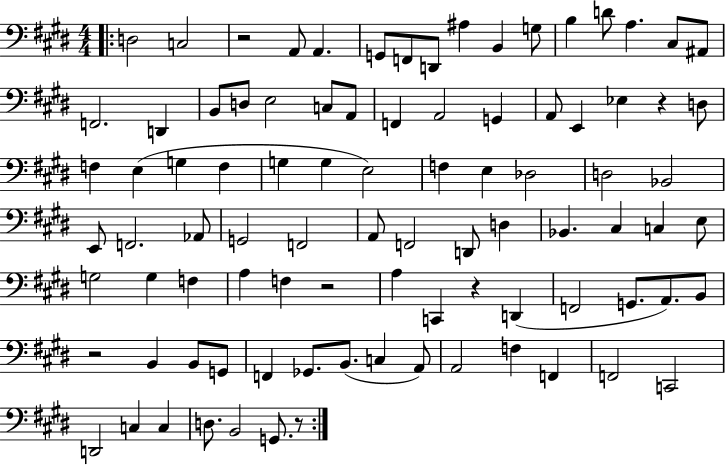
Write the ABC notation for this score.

X:1
T:
M:4/4
L:1/8
K:E clef=bass
|: =D,4 =C,4 | z4 A,, A,,3 | =G,, =F,, =D,, ^A,2 B,,2 =G, | B,2 =D A,3 C, ^A,, |
=F,,6 =D,,2 | B,, =D, E,4 =C, A,, | =F,,2 A,,4 =G,,2 | A,, E,,2 _E,2 z2 =D, |
=F,2 (E,2 =G,2 =F,2 | =G,2 =G,2 E,4) | =F,2 E,2 _D,4 | =D,4 _B,,4 |
E,, =F,,6 _A,, | =G,,4 =F,,4 | A,, =F,,4 =D,, =D,2 | _B,,3 C,2 =C,2 E, |
=G,4 =G,2 =F,2 | A,2 =F,2 z4 | A,2 =C,,2 z2 (=D,,2 | =F,,4 =G,,3/2 A,,3/2) B,, |
z4 B,,2 B,, =G,, | =F,,2 _G,,3/2 (B,,3/2 =C,2 A,,) | A,,4 =F,2 =F,,2 | =F,,4 =C,,4 |
=D,,4 =C,2 =C,2 | =D,3/2 B,,4 =G,,3/2 z :|